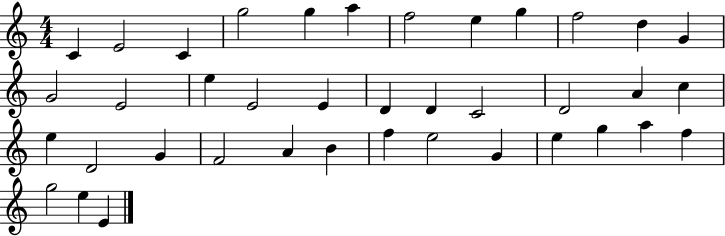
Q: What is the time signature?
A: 4/4